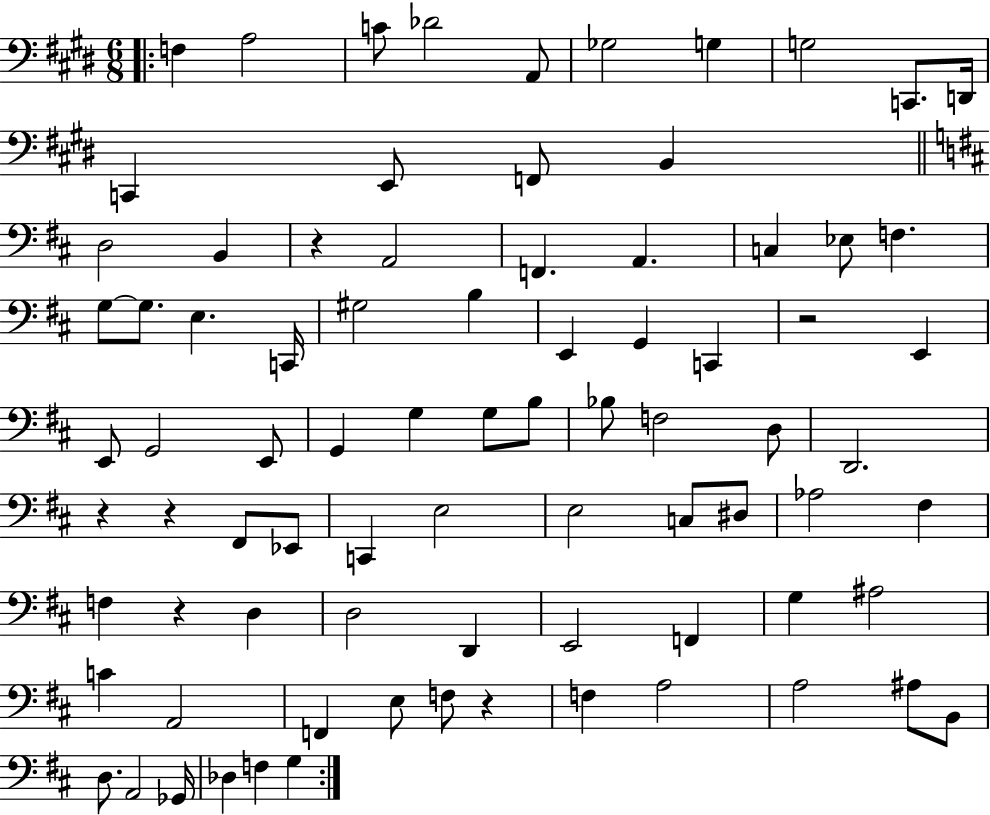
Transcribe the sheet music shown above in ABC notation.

X:1
T:
M:6/8
L:1/8
K:E clef=bass
|: =F,2 A,4 | =C _D4 A,, | _G,4 =G,2 | =G,4 =C,,3/2 =D,,/2 |
=C,,2 E,, =F,, B,,2 ||
K:Bm clef=bass
D,4 B,,2 | z2 A,,4 | =F,,3 A,,3 | =C,2 _E, =F,3 |
G,- G,3/2 E,3 =C,,/2 | ^G,4 B,2 | E,,2 G,,2 =C,,2 | z4 E,,2 |
E,, G,,4 E,, | G,,2 G,2 G, B, | _B, =F,4 D, | D,,6 |
z2 z2 F,, _E,, | =C,,2 E,4 | E,4 =C, ^D, | _A,4 F,2 |
=F,2 z2 D,2 | D,4 D,,2 | E,,4 =F,,2 | G,2 ^A,4 |
=C2 A,,4 | =F,,2 E, =F, z2 | =F,2 A,4 | A,4 ^A, B,, |
D,3/2 A,,4 _G,,/2 | _D,2 =F,2 G,2 :|